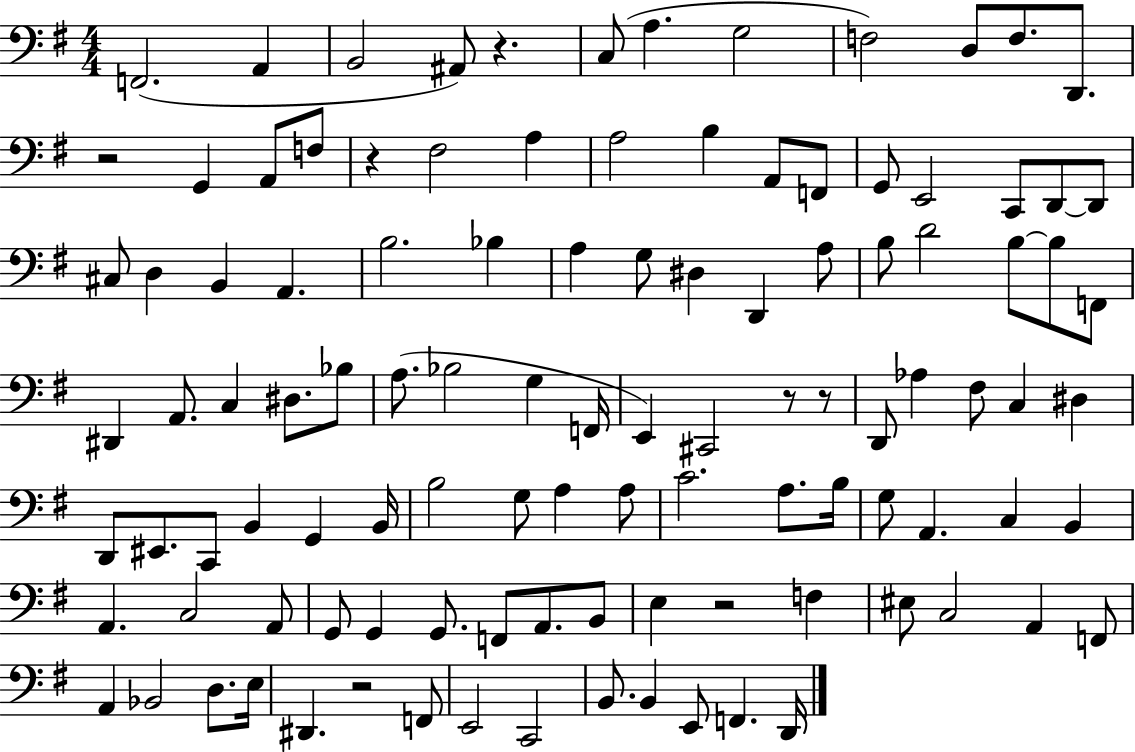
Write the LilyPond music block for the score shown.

{
  \clef bass
  \numericTimeSignature
  \time 4/4
  \key g \major
  f,2.( a,4 | b,2 ais,8) r4. | c8( a4. g2 | f2) d8 f8. d,8. | \break r2 g,4 a,8 f8 | r4 fis2 a4 | a2 b4 a,8 f,8 | g,8 e,2 c,8 d,8~ d,8 | \break cis8 d4 b,4 a,4. | b2. bes4 | a4 g8 dis4 d,4 a8 | b8 d'2 b8~ b8 f,8 | \break dis,4 a,8. c4 dis8. bes8 | a8.( bes2 g4 f,16 | e,4) cis,2 r8 r8 | d,8 aes4 fis8 c4 dis4 | \break d,8 eis,8. c,8 b,4 g,4 b,16 | b2 g8 a4 a8 | c'2. a8. b16 | g8 a,4. c4 b,4 | \break a,4. c2 a,8 | g,8 g,4 g,8. f,8 a,8. b,8 | e4 r2 f4 | eis8 c2 a,4 f,8 | \break a,4 bes,2 d8. e16 | dis,4. r2 f,8 | e,2 c,2 | b,8. b,4 e,8 f,4. d,16 | \break \bar "|."
}